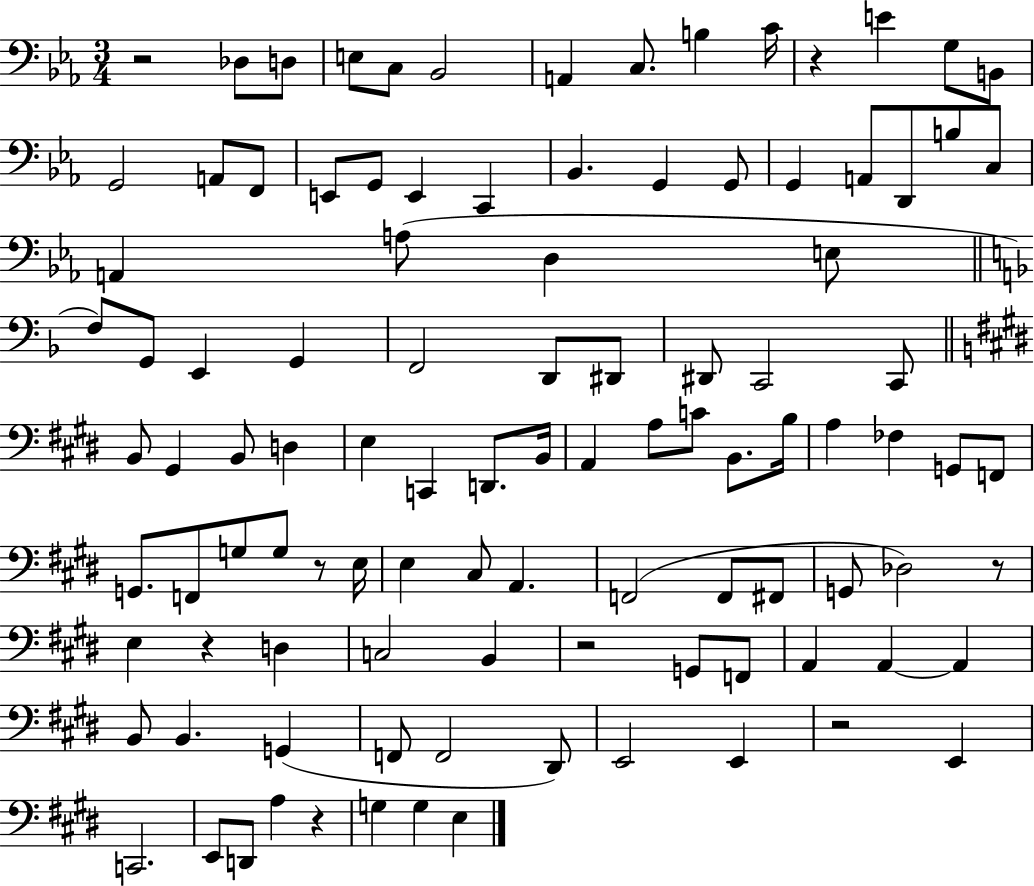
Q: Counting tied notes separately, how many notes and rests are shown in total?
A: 104